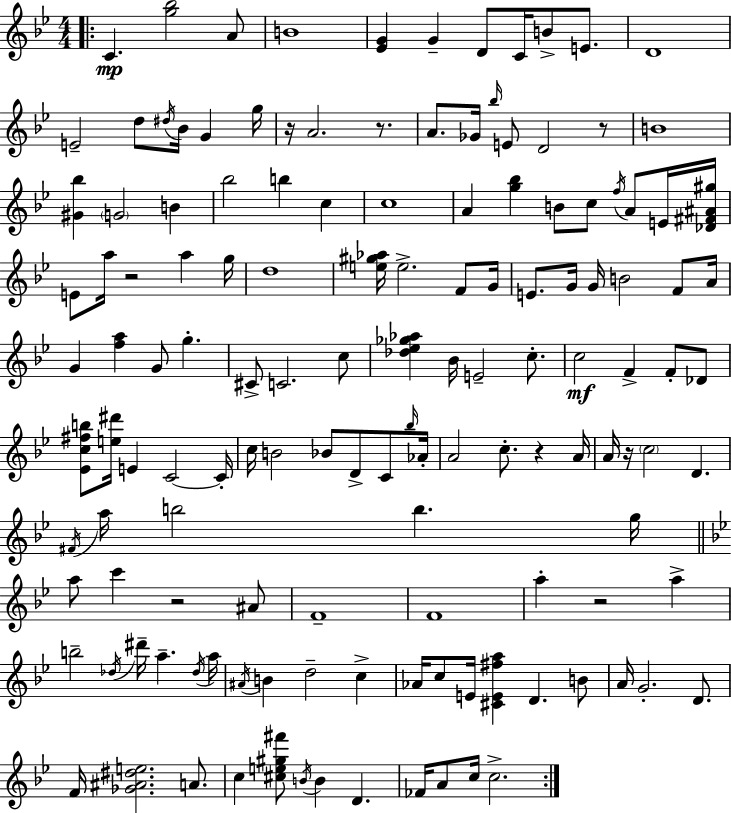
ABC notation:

X:1
T:
M:4/4
L:1/8
K:Gm
|: !mp!C3 [gb]4 A | =B8 | [EG]2 !tenuto!G2 D C/2 !accent!=B =E3/2 | D8 |
!tenuto!=E4 d {/^d/2} B/2 G2 g/2 | z/2 A6 z3/2 | A3/2 _G/2 {b/2} =E D4 z | =B8 |
[^Gb]2 =G4 =B2 | b4 =b2 c2 | c8 | A2 [gb]2 =B c {/f/2} A =E/2 [_D^F^A^g]/2 |
=E a/2 z4 a2 g/2 | d8 | [=e^g_a]/2 !accent!=e6 F =G/2 | =E3/2 G/2 G/2 =B4 F A/2 |
G2 [fa]2 G .g3 | !accent!^C =C6 =c | [_de_g_a]2 B/2 !tenuto!=E4 .c3/2 | !mf!c4 !accent!F2 .F _D |
[Ec^f=b] [=e^d']/2 =E2 C4- .C/2 | c/2 =B4 _B !accent!D C {_b/2} ._A/2 | A4 .c3/2 z2 A/2 | A/2 z/2 c4 D3 |
{/^F/2} a/2 =b4 =b3 g/2 ||
K:Gm
a c'2 z4 ^A | !tenuto!F8 | F8 | .a2 z4 !accent!a2 |
!tenuto!=b4 {/_d/2} !tenuto!^d'/2 !tenuto!a3 {/_d/2} a/2 | {/^A/2} =B2 !tenuto!d4 !accent!c2 | _A/2 c =E/2 [^C=E^f=a]2 D3 =B | A/2 .G6 D3/2 |
F/2 [_G^A^d=e]6 =A3/2 | c2 [^c=e^g^f'] {/=B/2} =B2 D3 | _F/2 A c/2 !accent!c6 :|